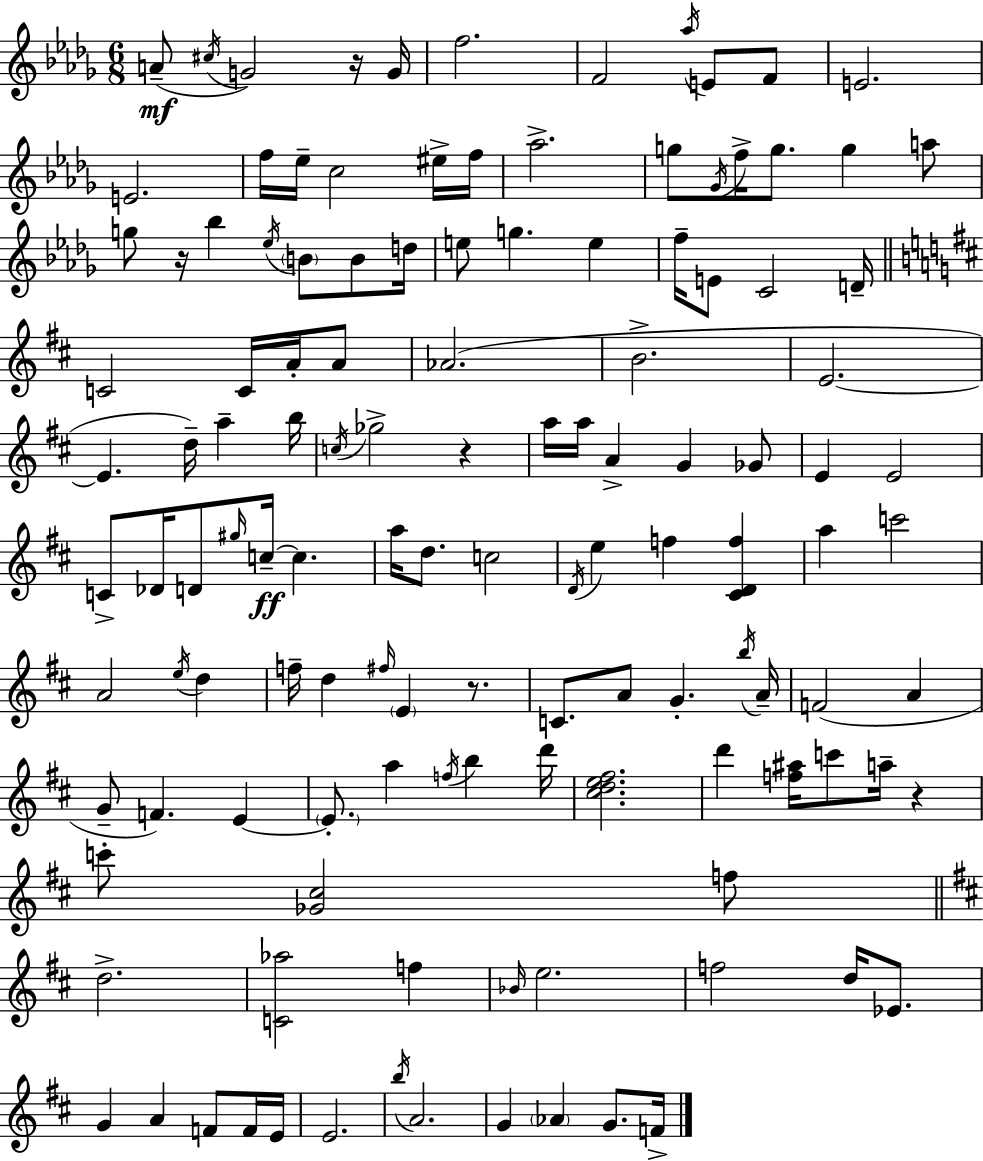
{
  \clef treble
  \numericTimeSignature
  \time 6/8
  \key bes \minor
  a'8--(\mf \acciaccatura { cis''16 } g'2) r16 g'16 | f''2. | f'2 \acciaccatura { aes''16 } e'8 f'8 | e'2. | \break e'2. | f''16 ees''16-- c''2 eis''16-> f''16 | aes''2.-> | g''8 \acciaccatura { ges'16 } f''16-> g''8. g''4 a''8 | \break g''8 r16 bes''4 \acciaccatura { ees''16 } \parenthesize b'8 b'8 d''16 | e''8 g''4. e''4 | f''16-- e'8 c'2 d'16-- | \bar "||" \break \key b \minor c'2 c'16 a'16-. a'8 | aes'2.( | b'2.-> | e'2.~ | \break e'4. d''16--) a''4-- b''16 | \acciaccatura { c''16 } ges''2-> r4 | a''16 a''16 a'4-> g'4 ges'8 | e'4 e'2 | \break c'8-> des'16 d'8 \grace { gis''16 } c''16--~\ff c''4. | a''16 d''8. c''2 | \acciaccatura { d'16 } e''4 f''4 <cis' d' f''>4 | a''4 c'''2 | \break a'2 \acciaccatura { e''16 } d''4 | f''16-- d''4 \grace { fis''16 } \parenthesize e'4 r8. | c'8. a'8 g'4.-. \acciaccatura { b''16 } a'16-- | f'2( a'4 | \break g'8-- f'4.) e'4~ | \parenthesize e'8.-. a''4 \acciaccatura { f''16 } b''4 d'''16 | <cis'' d'' e'' fis''>2. | d'''4 <f'' ais''>16 c'''8 a''16-- r4 | \break c'''8-. <ges' cis''>2 f''8 | \bar "||" \break \key d \major d''2.-> | <c' aes''>2 f''4 | \grace { bes'16 } e''2. | f''2 d''16 ees'8. | \break g'4 a'4 f'8 f'16 e'16 | e'2. | \acciaccatura { b''16 } a'2. | g'4 \parenthesize aes'4 g'8. f'16-> | \break \bar "|."
}